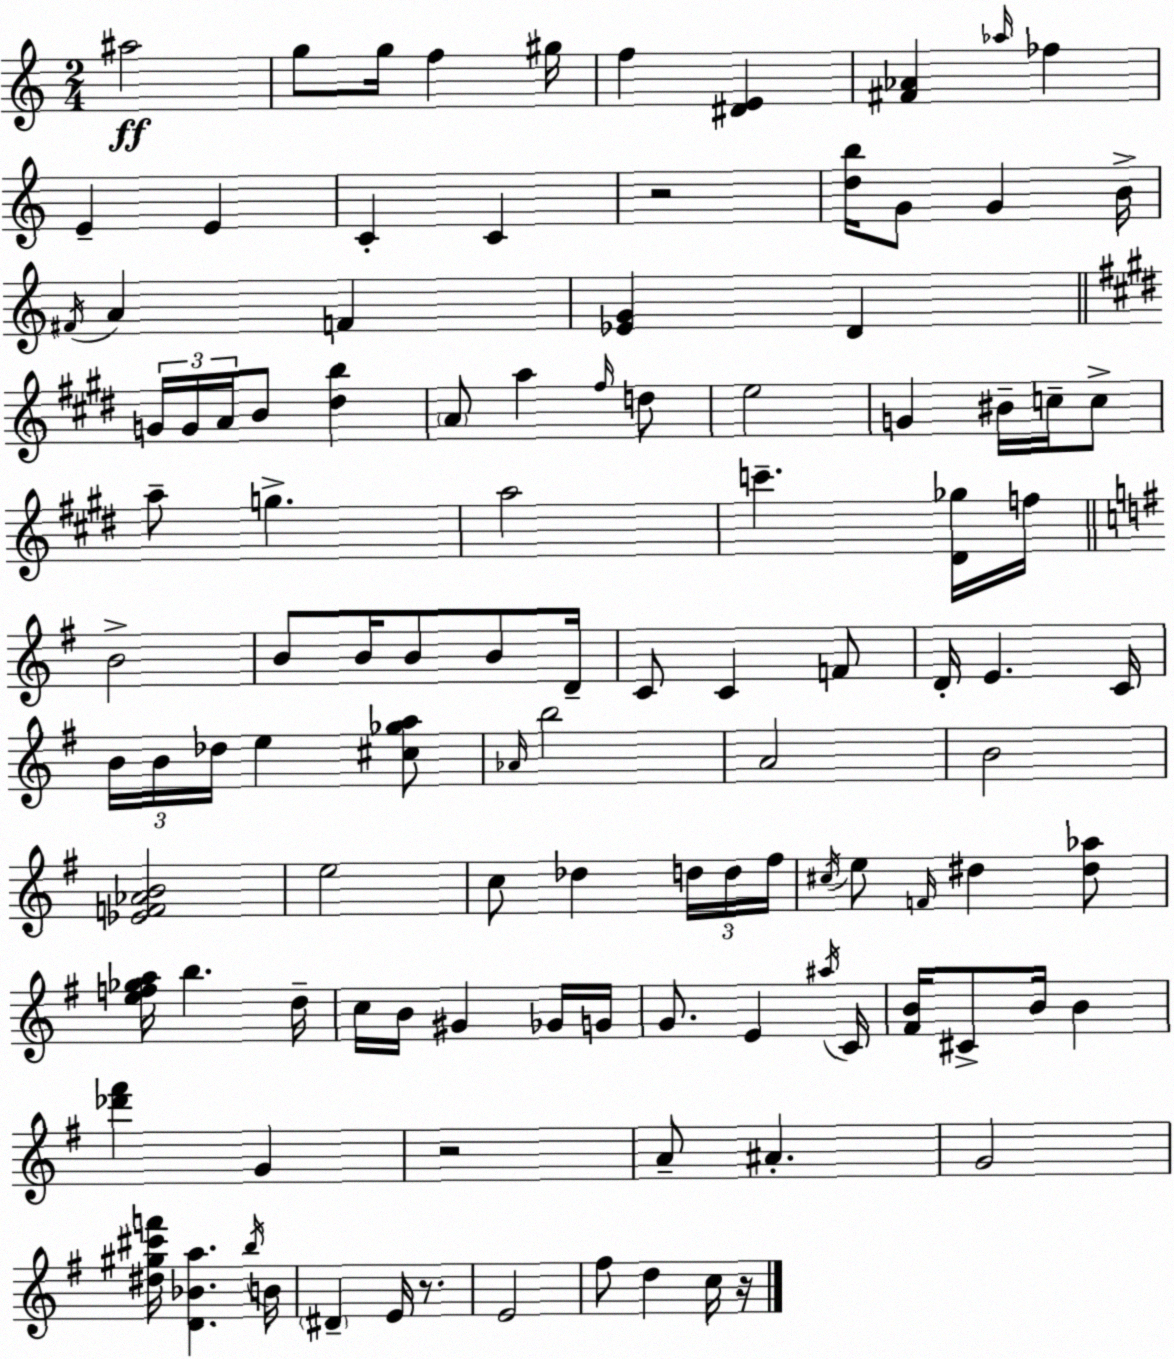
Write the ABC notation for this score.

X:1
T:
M:2/4
L:1/8
K:Am
!ff!^a4 | g g/2 f2 ^g/2 | f2 [^DE]2 | [^F_A]2 {_a/2} _f2 |
!tenuto!E2 E2 | .C2 C2 | z4 | [db]/2 G G2 !accent!B/2 |
{/^F/2} A2 =F2 | [_EG]2 D2 ||
K:E
(3=G/2 =G/2 A/2 B [db]2 | A a2 {f/2} =d | e4 | =G2 !tenuto!^B/2 !tenuto!=c/2 !accent!=c |
!tenuto!a !accent!=g3 | a4 | !tenuto!=c'3 [D_g]/2 =f/2 ||
K:G
!accent!B4 | B B/2 B B !tenuto!D/2 | C C2 =F | .D/2 E3 C/2 |
(3B/2 B/2 _d/2 e2 [^c_ga] | {_A/2} b4 | A4 | B4 |
[_E=F_AB]4 | e4 | c _d2 (3=d/2 =d/2 f/2 | {/^c/2} e {=F/2} ^d2 [^d_a] |
[e=f_ga]/2 b3 !tenuto!d/2 | c/2 B/2 ^G2 _G/2 =G/2 | G3/2 E2 {/^a/2} C/2 | [FB]/2 !accent!^C B/2 B2 |
[_d'f']2 G2 | z4 | !tenuto!A .^A3 | G4 |
[^d^g^c'=f']/2 [=D_Ba]3 {/=b/2} =B/2 | !tenuto!^D2 E/2 z3/2 | E4 | f d2 c/2 z/2 |]